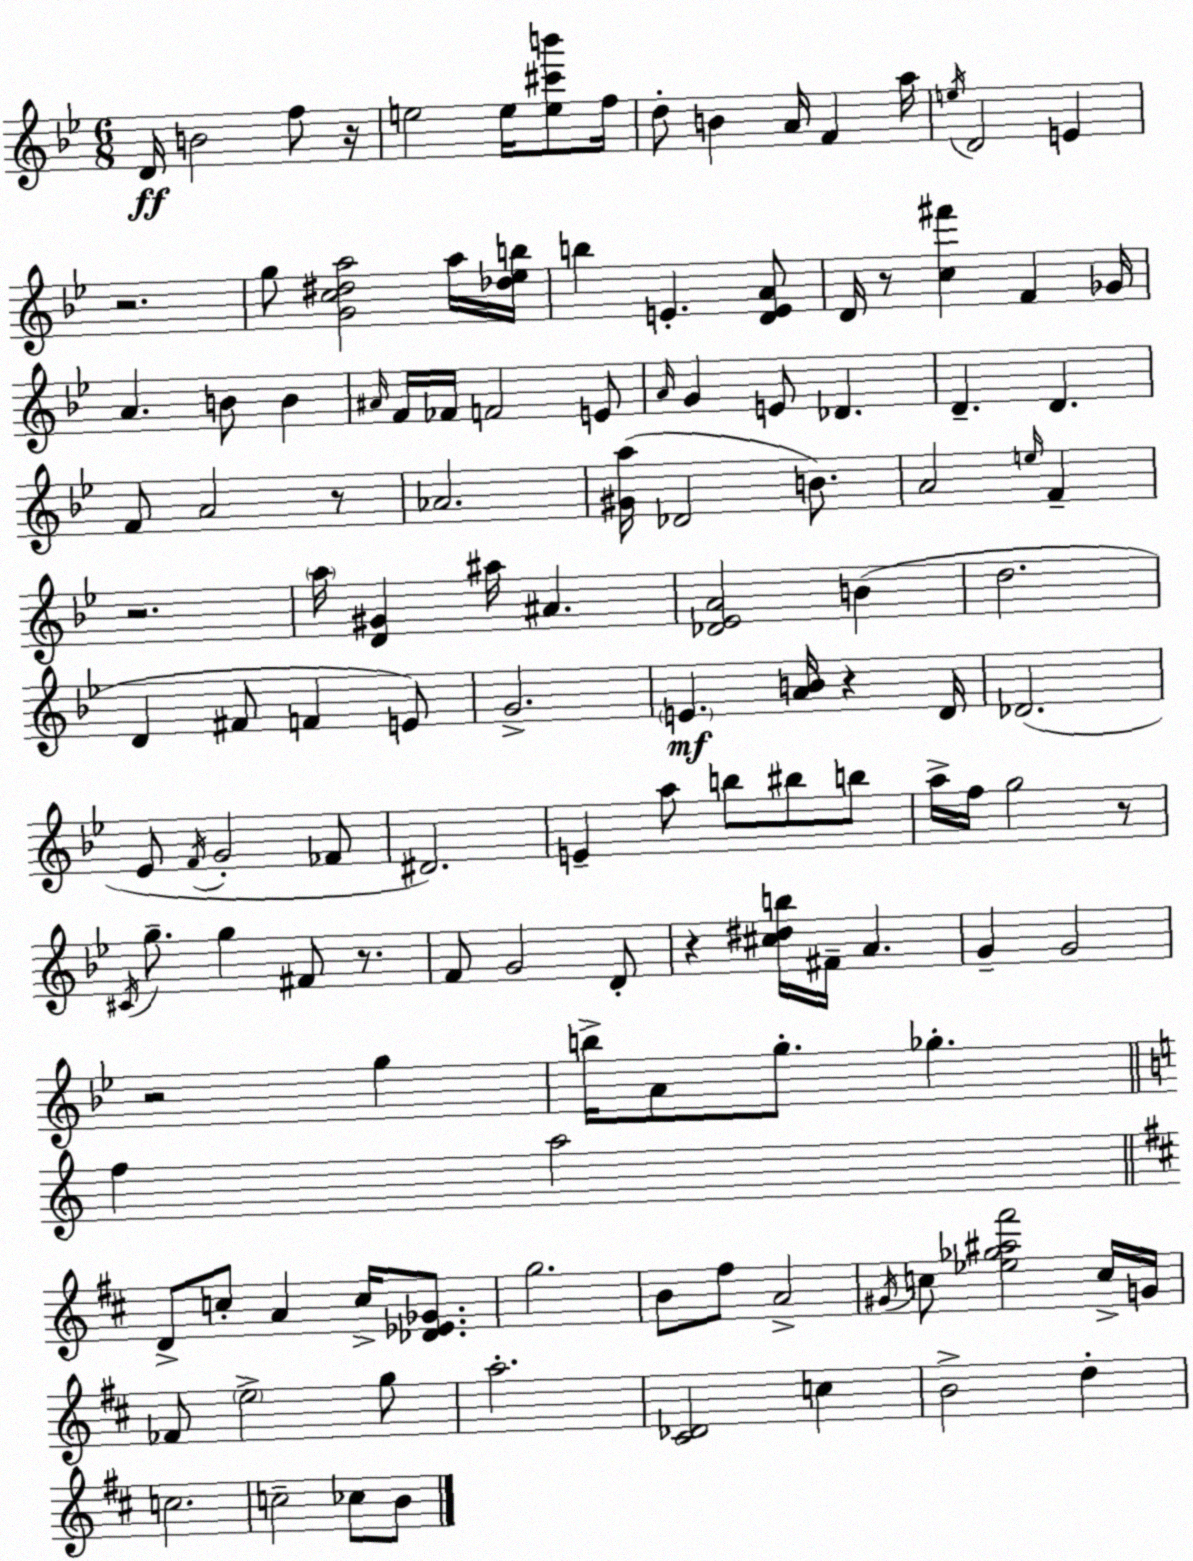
X:1
T:
M:6/8
L:1/8
K:Bb
!ff!D/2 =B4 f z/2 | =e4 =e/2 [=e^c'=b'] f/2 | .d =B2 A/2 F2 a/2 | {/=e/2} D4 =E2 |
z6 | g [Gc^da]4 a/2 [_de=b]/2 | =b2 .=E3 [D=EA] | D/2 z [c^f']2 =F2 _G/2 |
A3 =B =B2 | {^A/2} F/2 _F/2 =F4 =E | {A/2} G2 =E _D3 | !tenuto!D3 D3 |
F A4 z | _A6 | ([^Ga]/2 _D4 =B3/2) | A4 {=e/2} !tenuto!F2 |
z6 | a/2 [D^G]2 ^a/2 ^A3 | [_DEA]4 (=B2 | d6 |
D2 ^F =F2 =E) | !accent!G6 | !mf!=E3 [A=B]/2 z2 D/2 | (_D6 |
E {/F/2} .G4 _F | ^D6) | !tenuto!=E2 a =b ^b =b | !accent!a/2 f/2 g4 z |
{/^C/2} !tenuto!g3/2 g2 ^F z3/2 | F G4 .D | z2 [^c^d=b]/2 !tenuto!^F/2 A3 | !tenuto!G2 G4 |
z4 g2 | !accent!=b/2 A .g3/2 ._g3 ||
K:C
f2 a4 ||
K:D
!accent!D .=c A2 !accent!=c/2 [_D_E_G]3/2 | g6 | B f !accent!A4 | {/^G/2} =c [_e_g^af']4 !accent!=c/2 =G/2 |
_F !accent!e4 g | .a6 | [C_D]4 =c2 | !accent!B4 .d2 |
=c6 | !tenuto!=c4 _c B |]